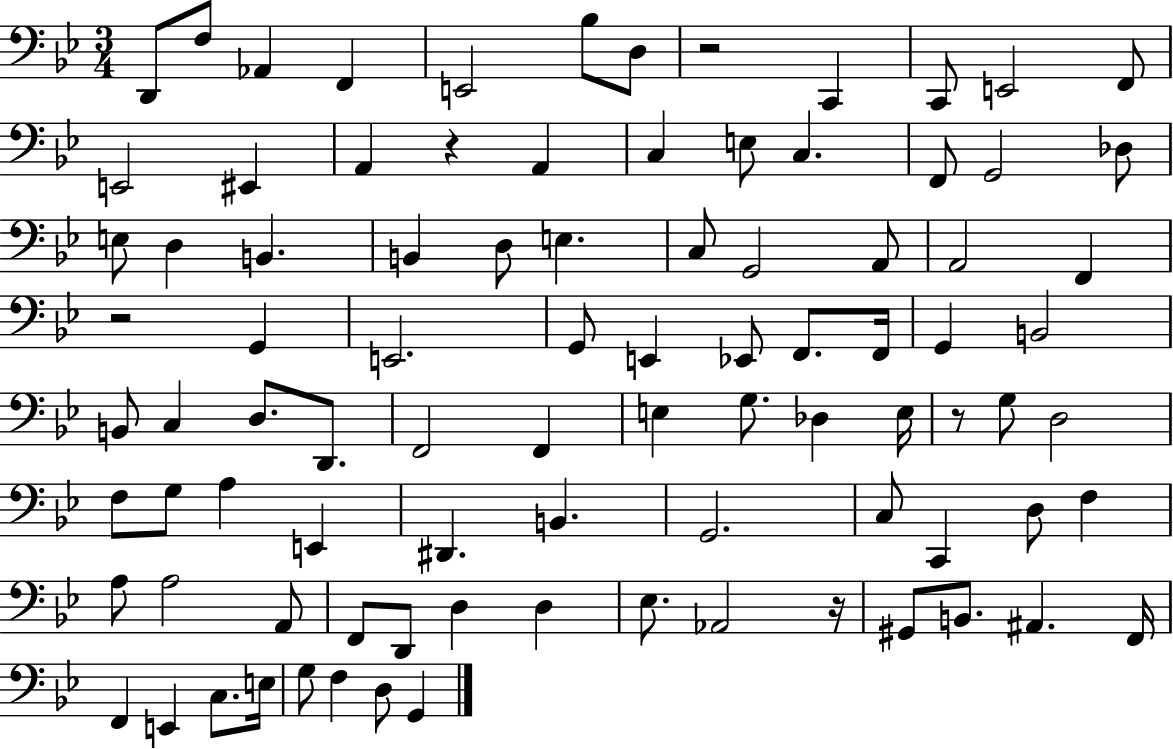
X:1
T:
M:3/4
L:1/8
K:Bb clef=bass
D,, F, _A,,2 F,,2 | =E,,4 B, D, | z4 C,,2 | C,, =E,,4 F,, |
=E,,4 ^E,,2 | A,,2 z2 A,,2 | C,2 =E, C,3 | F,, G,,4 _D, |
=E, D,2 =B,,3 | =B,,2 D, =E,3 | C, G,,4 A,, | A,,4 F,,2 |
z4 G,,2 | =E,,6 | G,, =E,,2 _E,, F,,3/2 F,,/2 | G,,2 =B,,4 |
=B,, C,2 D,3/2 D,,3/2 | F,,4 F,,2 | =E,2 G,3/2 _D,2 =E,/2 | z G, D,4 |
F, G, A,2 =E,,2 | ^D,,3 =B,,3 | G,,6 | C, C,,2 D, F,2 |
A, A,4 A,, | F,, D,, D,2 D,2 | E,3/2 _A,,4 z/2 | ^G,, =B,,3/2 ^A,,3 F,,/2 |
F,,2 =E,,2 C,3/2 =E,/2 | G, F,2 D, G,,2 |]